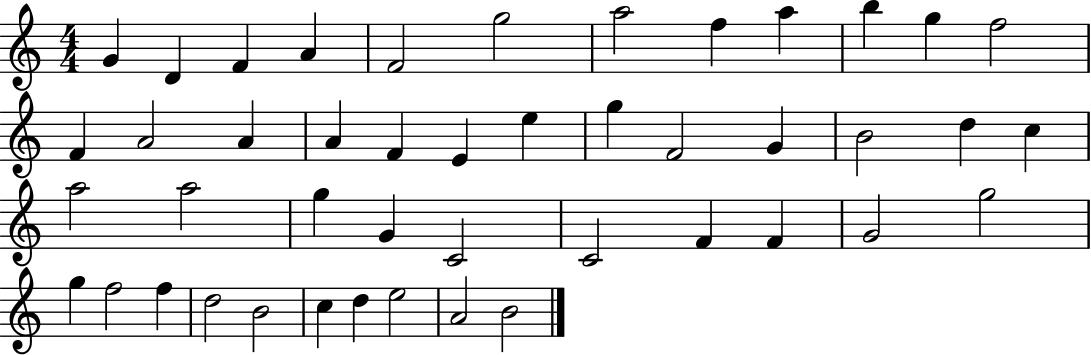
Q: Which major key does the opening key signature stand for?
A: C major